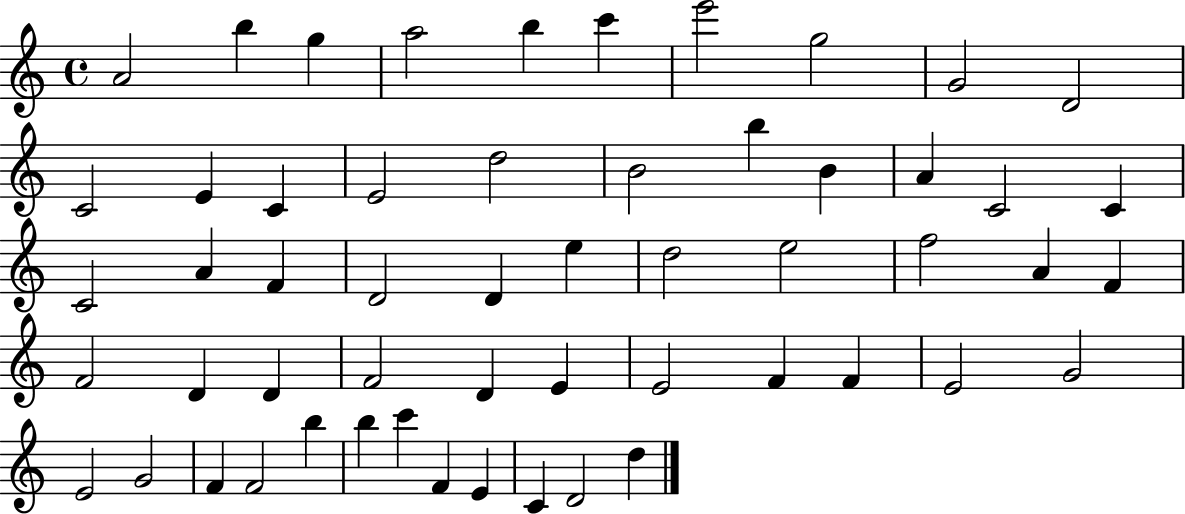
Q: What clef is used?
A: treble